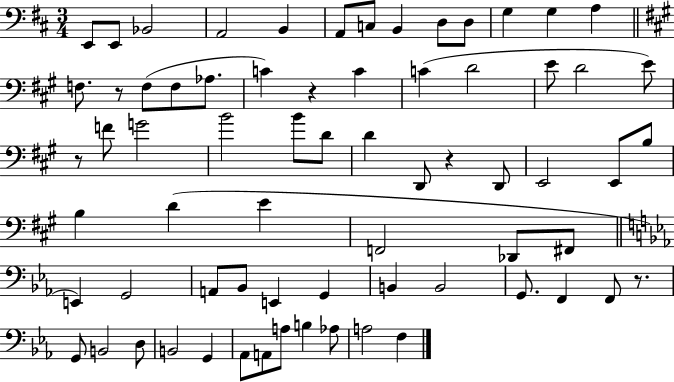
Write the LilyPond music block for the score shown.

{
  \clef bass
  \numericTimeSignature
  \time 3/4
  \key d \major
  e,8 e,8 bes,2 | a,2 b,4 | a,8 c8 b,4 d8 d8 | g4 g4 a4 | \break \bar "||" \break \key a \major f8. r8 f8( f8 aes8. | c'4) r4 c'4 | c'4( d'2 | e'8 d'2 e'8) | \break r8 f'8 g'2 | b'2 b'8 d'8 | d'4 d,8 r4 d,8 | e,2 e,8 b8 | \break b4 d'4( e'4 | f,2 des,8 fis,8 | \bar "||" \break \key ees \major e,4) g,2 | a,8 bes,8 e,4 g,4 | b,4 b,2 | g,8. f,4 f,8 r8. | \break g,8 b,2 d8 | b,2 g,4 | aes,8 a,8 a8 b4 aes8 | a2 f4 | \break \bar "|."
}